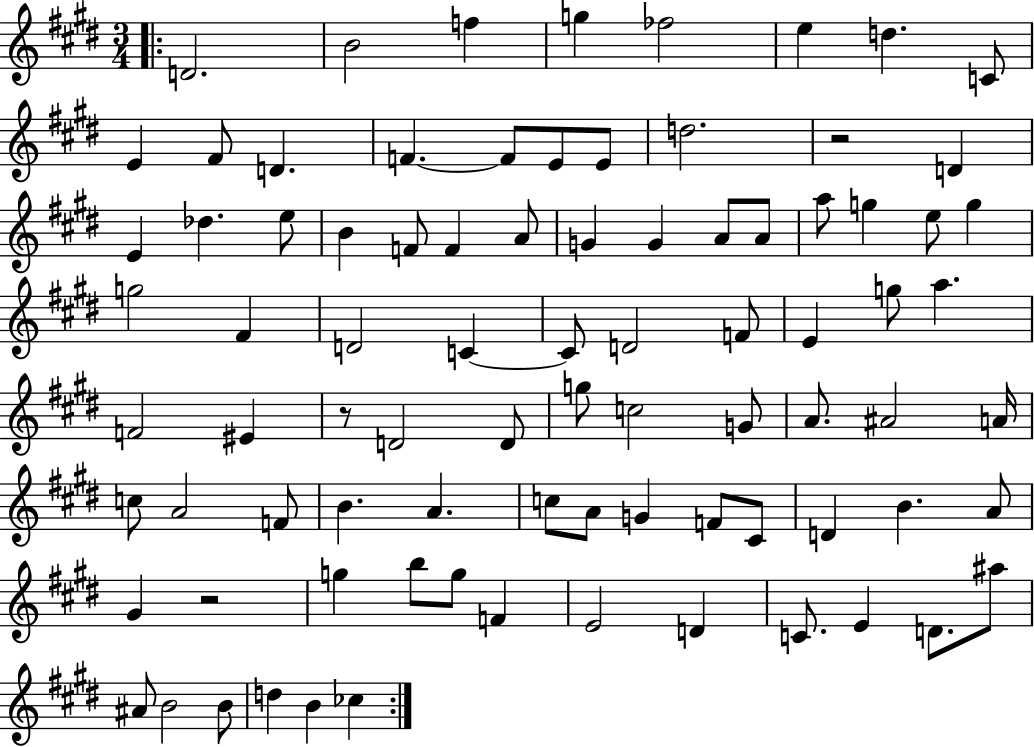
X:1
T:
M:3/4
L:1/8
K:E
|: =D6 | B4 =f2 | =g2 _f4 | e2 =d3 =C |
E2 F =D3 | =F3- =F E E | =d6 | z4 =D2 |
E2 _d3 e | B2 =F =F2 A | =G2 =G2 A A | a =g2 e =g2 |
=g4 F2 | =D4 =C2- | =C =D4 =F | E2 =g a3 |
=F4 ^E2 | z =D4 =D | =g =c4 =G | A3/2 ^A4 =A/2 |
=c A4 =F | B3 A3 | =c A =G2 =F ^C | =D2 B3 A |
G2 z4 | =g2 b =g =F2 | E4 =D2 | =C3/2 E2 =D3/2 ^a |
^A B4 B | =d2 B2 _c2 :|